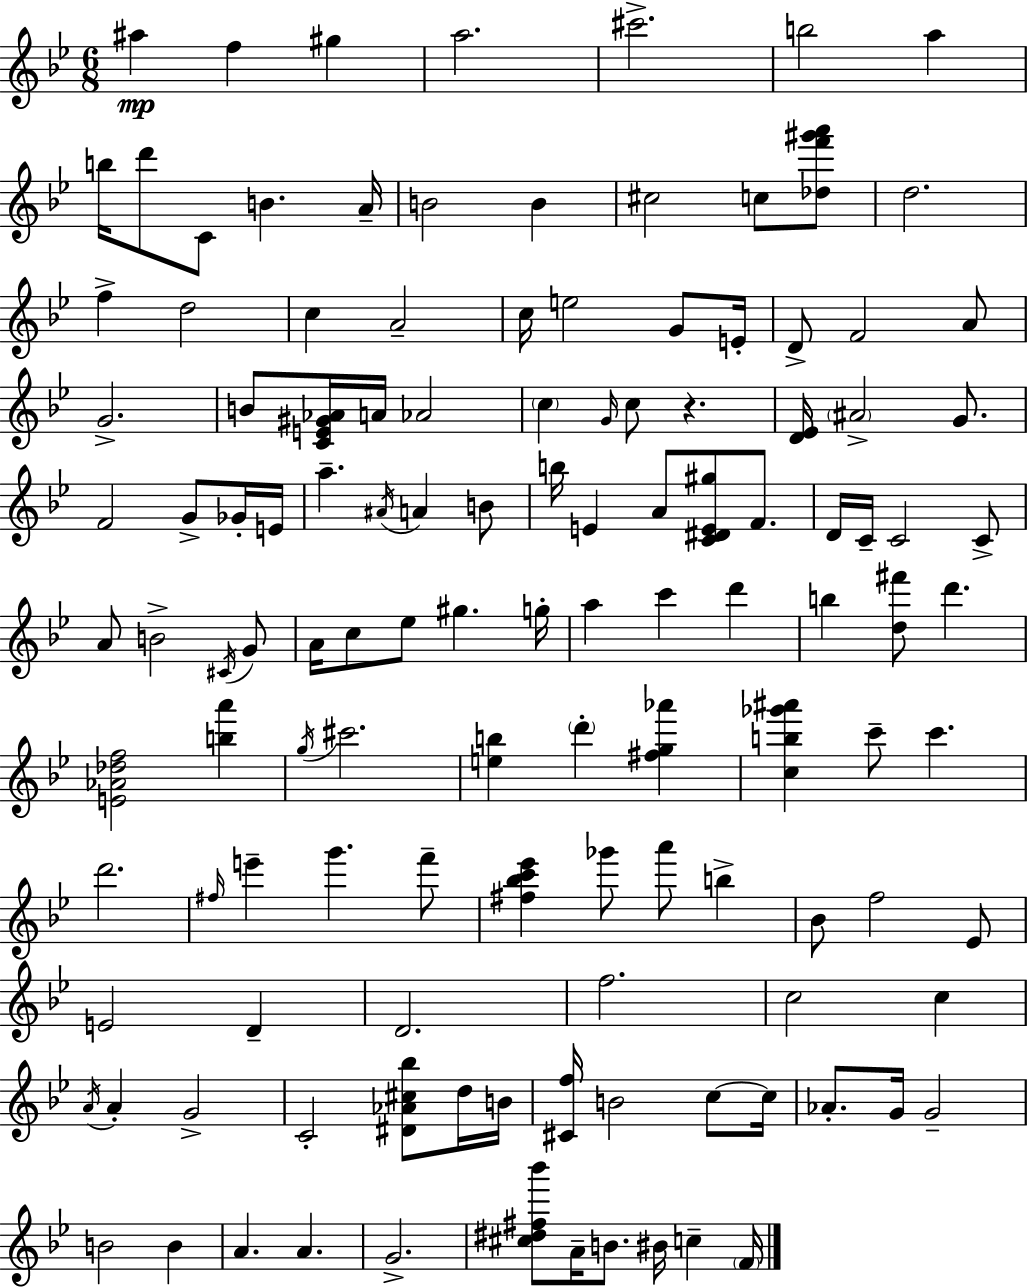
{
  \clef treble
  \numericTimeSignature
  \time 6/8
  \key bes \major
  ais''4\mp f''4 gis''4 | a''2. | cis'''2.-> | b''2 a''4 | \break b''16 d'''8 c'8 b'4. a'16-- | b'2 b'4 | cis''2 c''8 <des'' f''' gis''' a'''>8 | d''2. | \break f''4-> d''2 | c''4 a'2-- | c''16 e''2 g'8 e'16-. | d'8-> f'2 a'8 | \break g'2.-> | b'8 <c' e' gis' aes'>16 a'16 aes'2 | \parenthesize c''4 \grace { g'16 } c''8 r4. | <d' ees'>16 \parenthesize ais'2-> g'8. | \break f'2 g'8-> ges'16-. e'16 | a''4.-- \acciaccatura { ais'16 } a'4 b'8 | b''16 e'4 a'8 <c' dis' e' gis''>8 f'8. | d'16 c'16-- c'2 c'8-> | \break a'8 b'2-> \acciaccatura { cis'16 } g'8 | a'16 c''8 ees''8 gis''4. g''16-. | a''4 c'''4 d'''4 | b''4 <d'' fis'''>8 d'''4. | \break <e' aes' des'' f''>2 <b'' a'''>4 | \acciaccatura { g''16 } cis'''2. | <e'' b''>4 \parenthesize d'''4-. <fis'' g'' aes'''>4 | <c'' b'' ges''' ais'''>4 c'''8-- c'''4. | \break d'''2. | \grace { fis''16 } e'''4-- g'''4. f'''8-- | <fis'' bes'' c''' ees'''>4 ges'''8 a'''8 b''4-> | bes'8 f''2 ees'8 | \break e'2 d'4-- | d'2. | f''2. | c''2 c''4 | \break \acciaccatura { a'16 } a'4-. g'2-> | c'2-. <dis' aes' cis'' bes''>8 d''16 b'16 | <cis' f''>16 b'2 c''8~ c''16 | aes'8.-. g'16 g'2-- | \break b'2 b'4 | a'4. a'4. | g'2.-> | <cis'' dis'' fis'' bes'''>8 a'16-- b'8. bis'16 c''4-- \parenthesize f'16 | \break \bar "|."
}